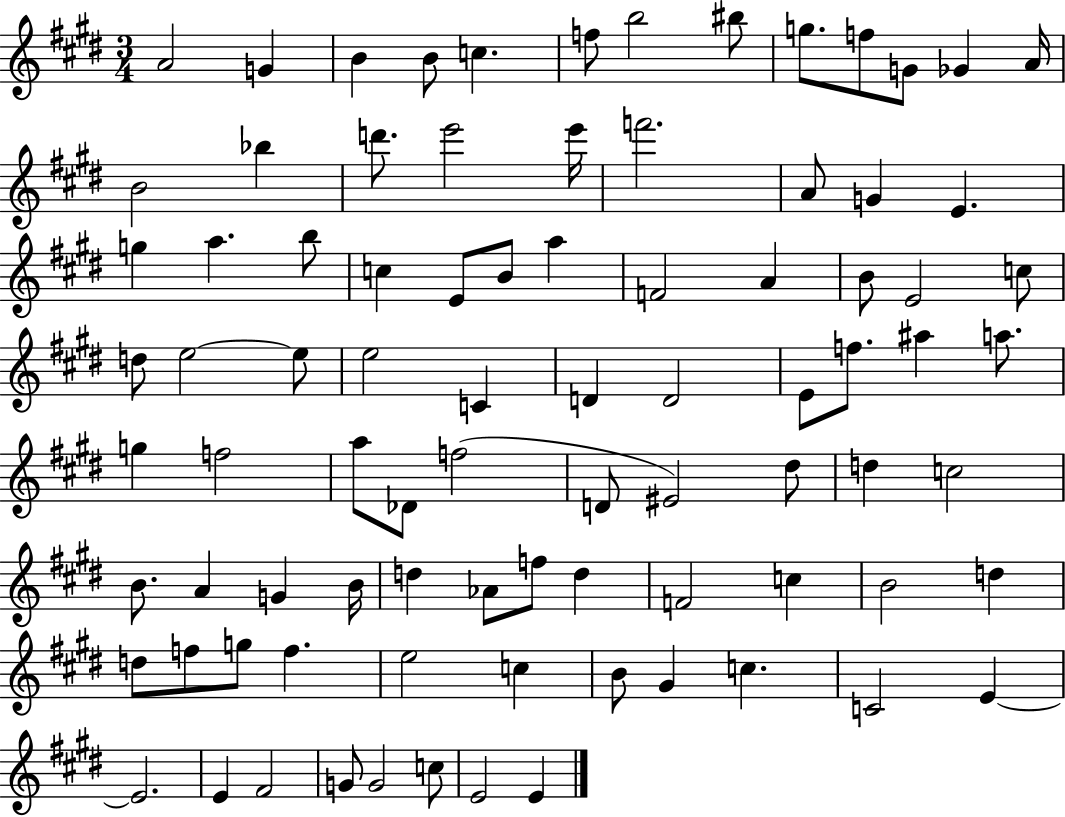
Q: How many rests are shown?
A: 0